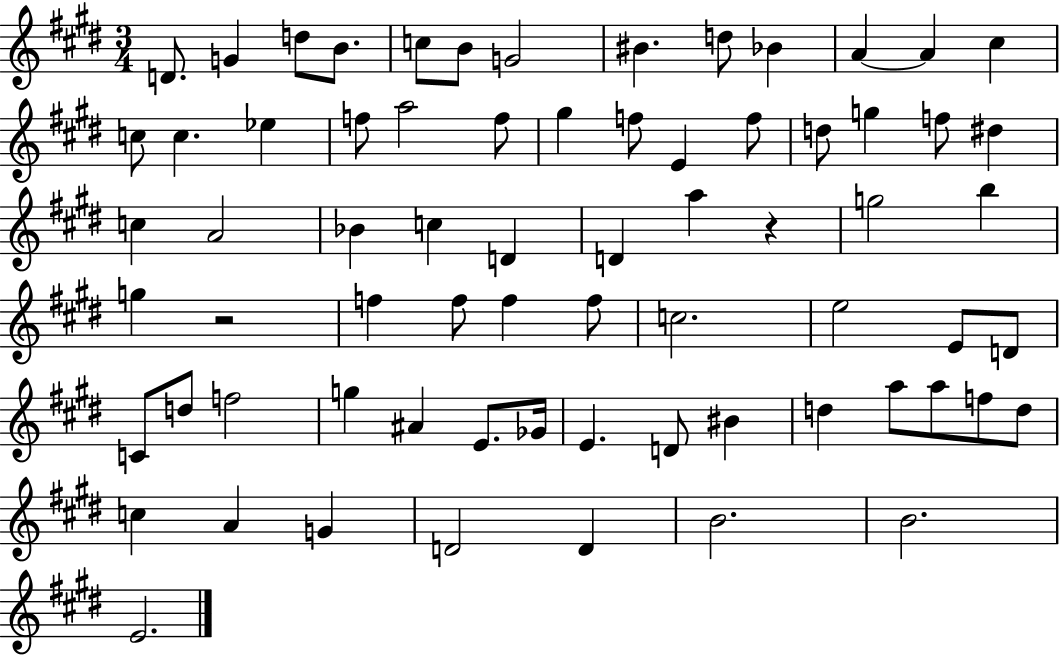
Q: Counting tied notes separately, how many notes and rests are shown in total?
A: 70